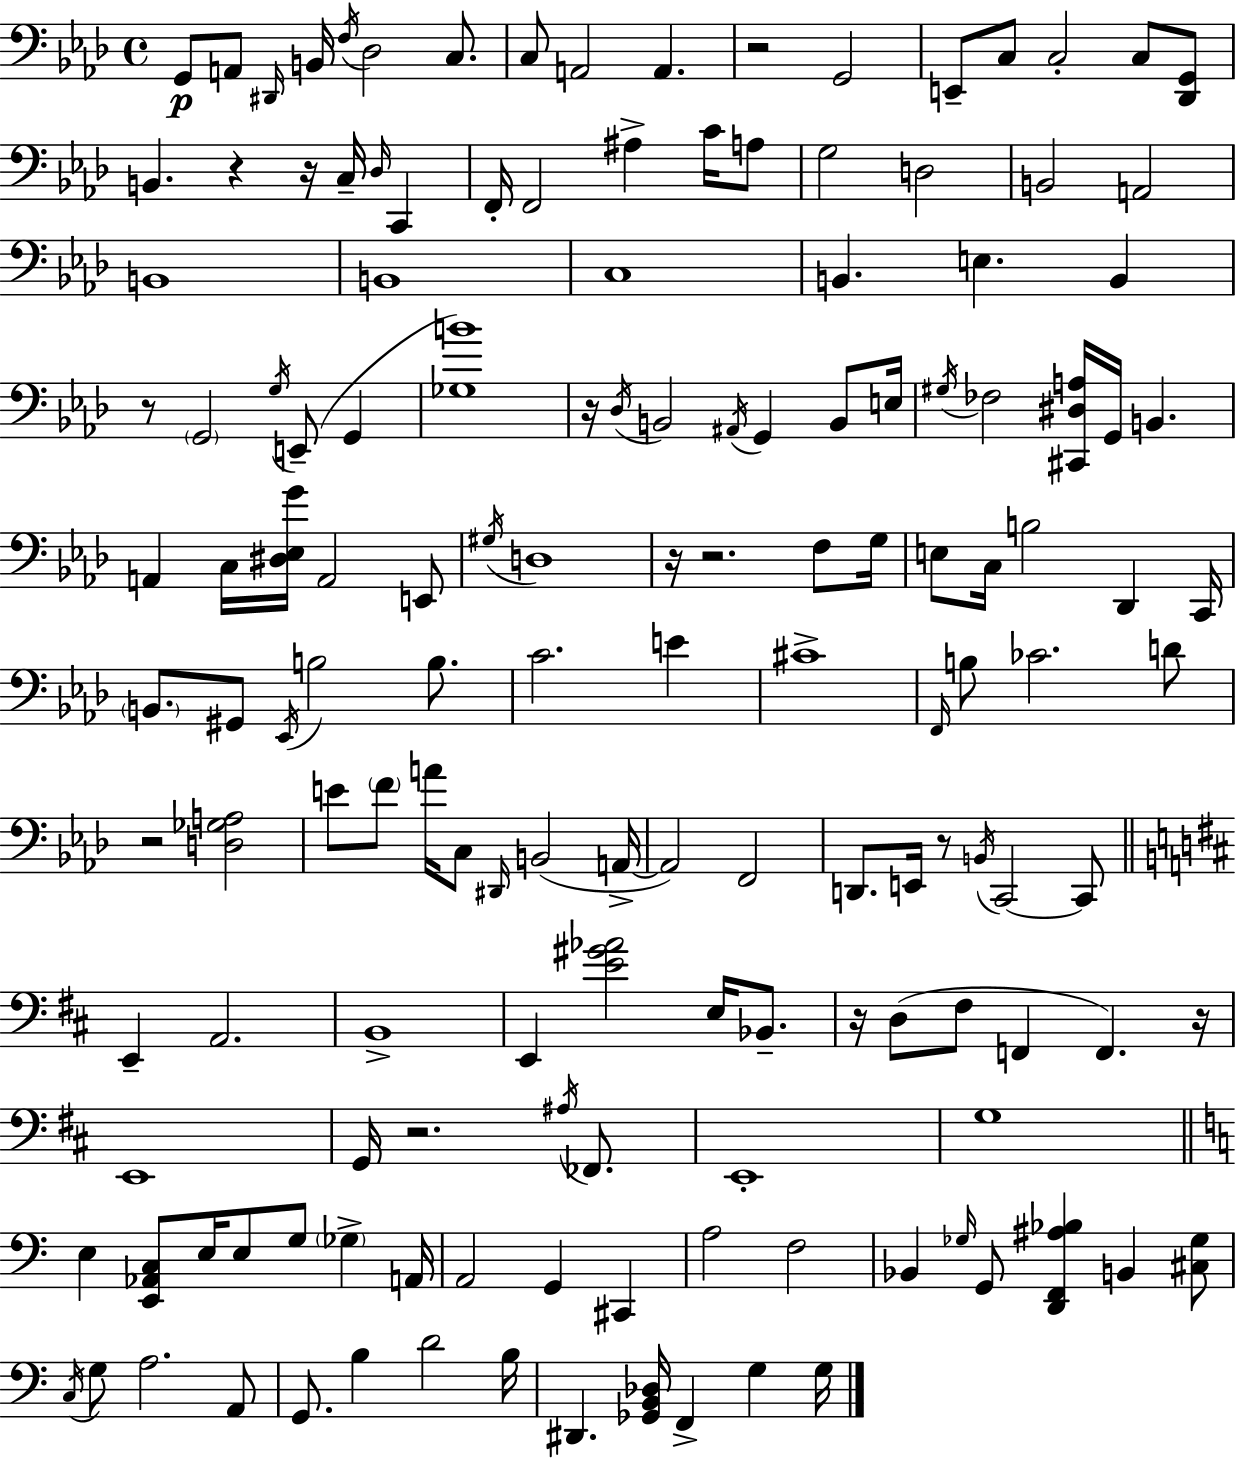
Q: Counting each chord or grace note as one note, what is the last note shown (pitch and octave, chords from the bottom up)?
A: G3